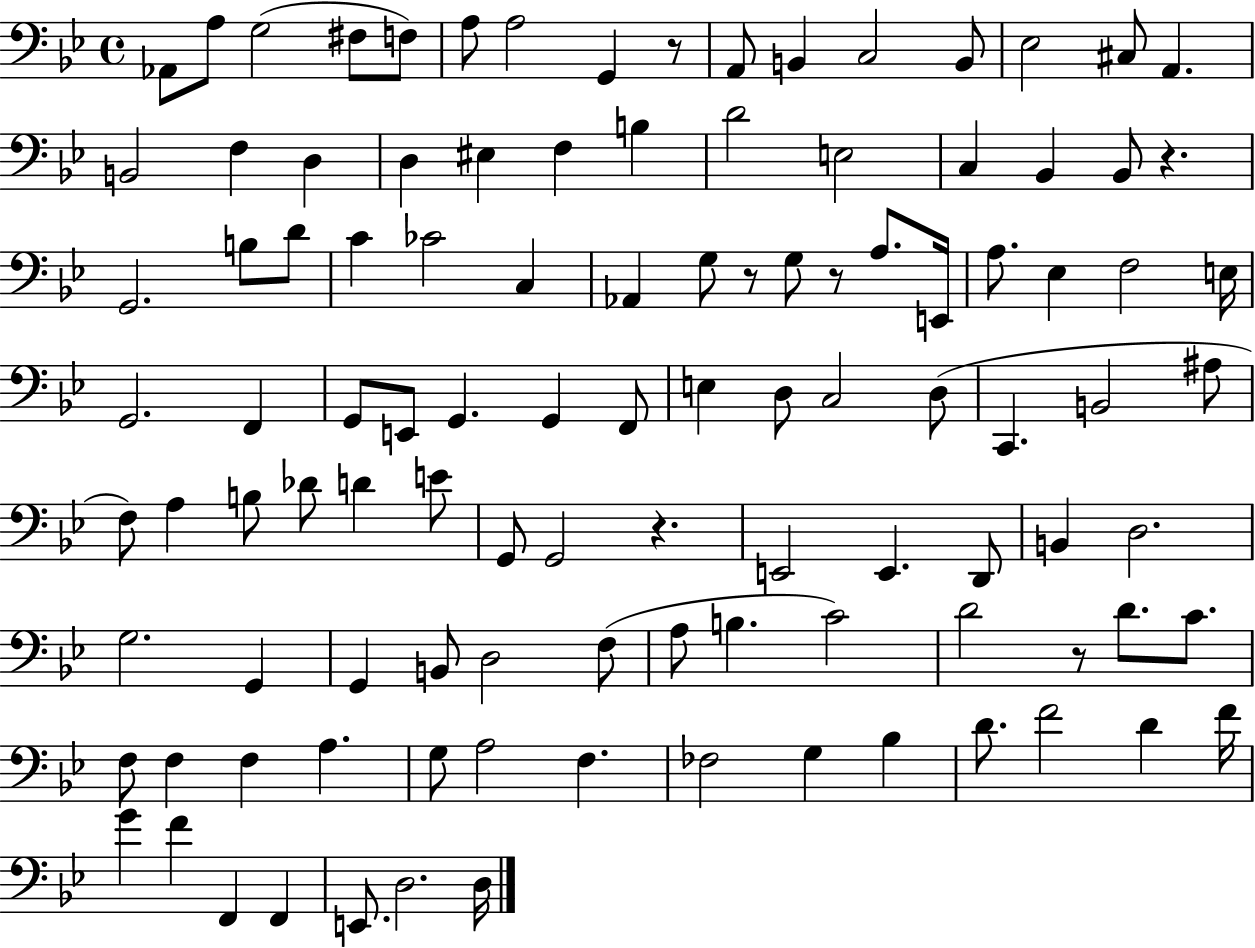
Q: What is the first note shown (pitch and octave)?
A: Ab2